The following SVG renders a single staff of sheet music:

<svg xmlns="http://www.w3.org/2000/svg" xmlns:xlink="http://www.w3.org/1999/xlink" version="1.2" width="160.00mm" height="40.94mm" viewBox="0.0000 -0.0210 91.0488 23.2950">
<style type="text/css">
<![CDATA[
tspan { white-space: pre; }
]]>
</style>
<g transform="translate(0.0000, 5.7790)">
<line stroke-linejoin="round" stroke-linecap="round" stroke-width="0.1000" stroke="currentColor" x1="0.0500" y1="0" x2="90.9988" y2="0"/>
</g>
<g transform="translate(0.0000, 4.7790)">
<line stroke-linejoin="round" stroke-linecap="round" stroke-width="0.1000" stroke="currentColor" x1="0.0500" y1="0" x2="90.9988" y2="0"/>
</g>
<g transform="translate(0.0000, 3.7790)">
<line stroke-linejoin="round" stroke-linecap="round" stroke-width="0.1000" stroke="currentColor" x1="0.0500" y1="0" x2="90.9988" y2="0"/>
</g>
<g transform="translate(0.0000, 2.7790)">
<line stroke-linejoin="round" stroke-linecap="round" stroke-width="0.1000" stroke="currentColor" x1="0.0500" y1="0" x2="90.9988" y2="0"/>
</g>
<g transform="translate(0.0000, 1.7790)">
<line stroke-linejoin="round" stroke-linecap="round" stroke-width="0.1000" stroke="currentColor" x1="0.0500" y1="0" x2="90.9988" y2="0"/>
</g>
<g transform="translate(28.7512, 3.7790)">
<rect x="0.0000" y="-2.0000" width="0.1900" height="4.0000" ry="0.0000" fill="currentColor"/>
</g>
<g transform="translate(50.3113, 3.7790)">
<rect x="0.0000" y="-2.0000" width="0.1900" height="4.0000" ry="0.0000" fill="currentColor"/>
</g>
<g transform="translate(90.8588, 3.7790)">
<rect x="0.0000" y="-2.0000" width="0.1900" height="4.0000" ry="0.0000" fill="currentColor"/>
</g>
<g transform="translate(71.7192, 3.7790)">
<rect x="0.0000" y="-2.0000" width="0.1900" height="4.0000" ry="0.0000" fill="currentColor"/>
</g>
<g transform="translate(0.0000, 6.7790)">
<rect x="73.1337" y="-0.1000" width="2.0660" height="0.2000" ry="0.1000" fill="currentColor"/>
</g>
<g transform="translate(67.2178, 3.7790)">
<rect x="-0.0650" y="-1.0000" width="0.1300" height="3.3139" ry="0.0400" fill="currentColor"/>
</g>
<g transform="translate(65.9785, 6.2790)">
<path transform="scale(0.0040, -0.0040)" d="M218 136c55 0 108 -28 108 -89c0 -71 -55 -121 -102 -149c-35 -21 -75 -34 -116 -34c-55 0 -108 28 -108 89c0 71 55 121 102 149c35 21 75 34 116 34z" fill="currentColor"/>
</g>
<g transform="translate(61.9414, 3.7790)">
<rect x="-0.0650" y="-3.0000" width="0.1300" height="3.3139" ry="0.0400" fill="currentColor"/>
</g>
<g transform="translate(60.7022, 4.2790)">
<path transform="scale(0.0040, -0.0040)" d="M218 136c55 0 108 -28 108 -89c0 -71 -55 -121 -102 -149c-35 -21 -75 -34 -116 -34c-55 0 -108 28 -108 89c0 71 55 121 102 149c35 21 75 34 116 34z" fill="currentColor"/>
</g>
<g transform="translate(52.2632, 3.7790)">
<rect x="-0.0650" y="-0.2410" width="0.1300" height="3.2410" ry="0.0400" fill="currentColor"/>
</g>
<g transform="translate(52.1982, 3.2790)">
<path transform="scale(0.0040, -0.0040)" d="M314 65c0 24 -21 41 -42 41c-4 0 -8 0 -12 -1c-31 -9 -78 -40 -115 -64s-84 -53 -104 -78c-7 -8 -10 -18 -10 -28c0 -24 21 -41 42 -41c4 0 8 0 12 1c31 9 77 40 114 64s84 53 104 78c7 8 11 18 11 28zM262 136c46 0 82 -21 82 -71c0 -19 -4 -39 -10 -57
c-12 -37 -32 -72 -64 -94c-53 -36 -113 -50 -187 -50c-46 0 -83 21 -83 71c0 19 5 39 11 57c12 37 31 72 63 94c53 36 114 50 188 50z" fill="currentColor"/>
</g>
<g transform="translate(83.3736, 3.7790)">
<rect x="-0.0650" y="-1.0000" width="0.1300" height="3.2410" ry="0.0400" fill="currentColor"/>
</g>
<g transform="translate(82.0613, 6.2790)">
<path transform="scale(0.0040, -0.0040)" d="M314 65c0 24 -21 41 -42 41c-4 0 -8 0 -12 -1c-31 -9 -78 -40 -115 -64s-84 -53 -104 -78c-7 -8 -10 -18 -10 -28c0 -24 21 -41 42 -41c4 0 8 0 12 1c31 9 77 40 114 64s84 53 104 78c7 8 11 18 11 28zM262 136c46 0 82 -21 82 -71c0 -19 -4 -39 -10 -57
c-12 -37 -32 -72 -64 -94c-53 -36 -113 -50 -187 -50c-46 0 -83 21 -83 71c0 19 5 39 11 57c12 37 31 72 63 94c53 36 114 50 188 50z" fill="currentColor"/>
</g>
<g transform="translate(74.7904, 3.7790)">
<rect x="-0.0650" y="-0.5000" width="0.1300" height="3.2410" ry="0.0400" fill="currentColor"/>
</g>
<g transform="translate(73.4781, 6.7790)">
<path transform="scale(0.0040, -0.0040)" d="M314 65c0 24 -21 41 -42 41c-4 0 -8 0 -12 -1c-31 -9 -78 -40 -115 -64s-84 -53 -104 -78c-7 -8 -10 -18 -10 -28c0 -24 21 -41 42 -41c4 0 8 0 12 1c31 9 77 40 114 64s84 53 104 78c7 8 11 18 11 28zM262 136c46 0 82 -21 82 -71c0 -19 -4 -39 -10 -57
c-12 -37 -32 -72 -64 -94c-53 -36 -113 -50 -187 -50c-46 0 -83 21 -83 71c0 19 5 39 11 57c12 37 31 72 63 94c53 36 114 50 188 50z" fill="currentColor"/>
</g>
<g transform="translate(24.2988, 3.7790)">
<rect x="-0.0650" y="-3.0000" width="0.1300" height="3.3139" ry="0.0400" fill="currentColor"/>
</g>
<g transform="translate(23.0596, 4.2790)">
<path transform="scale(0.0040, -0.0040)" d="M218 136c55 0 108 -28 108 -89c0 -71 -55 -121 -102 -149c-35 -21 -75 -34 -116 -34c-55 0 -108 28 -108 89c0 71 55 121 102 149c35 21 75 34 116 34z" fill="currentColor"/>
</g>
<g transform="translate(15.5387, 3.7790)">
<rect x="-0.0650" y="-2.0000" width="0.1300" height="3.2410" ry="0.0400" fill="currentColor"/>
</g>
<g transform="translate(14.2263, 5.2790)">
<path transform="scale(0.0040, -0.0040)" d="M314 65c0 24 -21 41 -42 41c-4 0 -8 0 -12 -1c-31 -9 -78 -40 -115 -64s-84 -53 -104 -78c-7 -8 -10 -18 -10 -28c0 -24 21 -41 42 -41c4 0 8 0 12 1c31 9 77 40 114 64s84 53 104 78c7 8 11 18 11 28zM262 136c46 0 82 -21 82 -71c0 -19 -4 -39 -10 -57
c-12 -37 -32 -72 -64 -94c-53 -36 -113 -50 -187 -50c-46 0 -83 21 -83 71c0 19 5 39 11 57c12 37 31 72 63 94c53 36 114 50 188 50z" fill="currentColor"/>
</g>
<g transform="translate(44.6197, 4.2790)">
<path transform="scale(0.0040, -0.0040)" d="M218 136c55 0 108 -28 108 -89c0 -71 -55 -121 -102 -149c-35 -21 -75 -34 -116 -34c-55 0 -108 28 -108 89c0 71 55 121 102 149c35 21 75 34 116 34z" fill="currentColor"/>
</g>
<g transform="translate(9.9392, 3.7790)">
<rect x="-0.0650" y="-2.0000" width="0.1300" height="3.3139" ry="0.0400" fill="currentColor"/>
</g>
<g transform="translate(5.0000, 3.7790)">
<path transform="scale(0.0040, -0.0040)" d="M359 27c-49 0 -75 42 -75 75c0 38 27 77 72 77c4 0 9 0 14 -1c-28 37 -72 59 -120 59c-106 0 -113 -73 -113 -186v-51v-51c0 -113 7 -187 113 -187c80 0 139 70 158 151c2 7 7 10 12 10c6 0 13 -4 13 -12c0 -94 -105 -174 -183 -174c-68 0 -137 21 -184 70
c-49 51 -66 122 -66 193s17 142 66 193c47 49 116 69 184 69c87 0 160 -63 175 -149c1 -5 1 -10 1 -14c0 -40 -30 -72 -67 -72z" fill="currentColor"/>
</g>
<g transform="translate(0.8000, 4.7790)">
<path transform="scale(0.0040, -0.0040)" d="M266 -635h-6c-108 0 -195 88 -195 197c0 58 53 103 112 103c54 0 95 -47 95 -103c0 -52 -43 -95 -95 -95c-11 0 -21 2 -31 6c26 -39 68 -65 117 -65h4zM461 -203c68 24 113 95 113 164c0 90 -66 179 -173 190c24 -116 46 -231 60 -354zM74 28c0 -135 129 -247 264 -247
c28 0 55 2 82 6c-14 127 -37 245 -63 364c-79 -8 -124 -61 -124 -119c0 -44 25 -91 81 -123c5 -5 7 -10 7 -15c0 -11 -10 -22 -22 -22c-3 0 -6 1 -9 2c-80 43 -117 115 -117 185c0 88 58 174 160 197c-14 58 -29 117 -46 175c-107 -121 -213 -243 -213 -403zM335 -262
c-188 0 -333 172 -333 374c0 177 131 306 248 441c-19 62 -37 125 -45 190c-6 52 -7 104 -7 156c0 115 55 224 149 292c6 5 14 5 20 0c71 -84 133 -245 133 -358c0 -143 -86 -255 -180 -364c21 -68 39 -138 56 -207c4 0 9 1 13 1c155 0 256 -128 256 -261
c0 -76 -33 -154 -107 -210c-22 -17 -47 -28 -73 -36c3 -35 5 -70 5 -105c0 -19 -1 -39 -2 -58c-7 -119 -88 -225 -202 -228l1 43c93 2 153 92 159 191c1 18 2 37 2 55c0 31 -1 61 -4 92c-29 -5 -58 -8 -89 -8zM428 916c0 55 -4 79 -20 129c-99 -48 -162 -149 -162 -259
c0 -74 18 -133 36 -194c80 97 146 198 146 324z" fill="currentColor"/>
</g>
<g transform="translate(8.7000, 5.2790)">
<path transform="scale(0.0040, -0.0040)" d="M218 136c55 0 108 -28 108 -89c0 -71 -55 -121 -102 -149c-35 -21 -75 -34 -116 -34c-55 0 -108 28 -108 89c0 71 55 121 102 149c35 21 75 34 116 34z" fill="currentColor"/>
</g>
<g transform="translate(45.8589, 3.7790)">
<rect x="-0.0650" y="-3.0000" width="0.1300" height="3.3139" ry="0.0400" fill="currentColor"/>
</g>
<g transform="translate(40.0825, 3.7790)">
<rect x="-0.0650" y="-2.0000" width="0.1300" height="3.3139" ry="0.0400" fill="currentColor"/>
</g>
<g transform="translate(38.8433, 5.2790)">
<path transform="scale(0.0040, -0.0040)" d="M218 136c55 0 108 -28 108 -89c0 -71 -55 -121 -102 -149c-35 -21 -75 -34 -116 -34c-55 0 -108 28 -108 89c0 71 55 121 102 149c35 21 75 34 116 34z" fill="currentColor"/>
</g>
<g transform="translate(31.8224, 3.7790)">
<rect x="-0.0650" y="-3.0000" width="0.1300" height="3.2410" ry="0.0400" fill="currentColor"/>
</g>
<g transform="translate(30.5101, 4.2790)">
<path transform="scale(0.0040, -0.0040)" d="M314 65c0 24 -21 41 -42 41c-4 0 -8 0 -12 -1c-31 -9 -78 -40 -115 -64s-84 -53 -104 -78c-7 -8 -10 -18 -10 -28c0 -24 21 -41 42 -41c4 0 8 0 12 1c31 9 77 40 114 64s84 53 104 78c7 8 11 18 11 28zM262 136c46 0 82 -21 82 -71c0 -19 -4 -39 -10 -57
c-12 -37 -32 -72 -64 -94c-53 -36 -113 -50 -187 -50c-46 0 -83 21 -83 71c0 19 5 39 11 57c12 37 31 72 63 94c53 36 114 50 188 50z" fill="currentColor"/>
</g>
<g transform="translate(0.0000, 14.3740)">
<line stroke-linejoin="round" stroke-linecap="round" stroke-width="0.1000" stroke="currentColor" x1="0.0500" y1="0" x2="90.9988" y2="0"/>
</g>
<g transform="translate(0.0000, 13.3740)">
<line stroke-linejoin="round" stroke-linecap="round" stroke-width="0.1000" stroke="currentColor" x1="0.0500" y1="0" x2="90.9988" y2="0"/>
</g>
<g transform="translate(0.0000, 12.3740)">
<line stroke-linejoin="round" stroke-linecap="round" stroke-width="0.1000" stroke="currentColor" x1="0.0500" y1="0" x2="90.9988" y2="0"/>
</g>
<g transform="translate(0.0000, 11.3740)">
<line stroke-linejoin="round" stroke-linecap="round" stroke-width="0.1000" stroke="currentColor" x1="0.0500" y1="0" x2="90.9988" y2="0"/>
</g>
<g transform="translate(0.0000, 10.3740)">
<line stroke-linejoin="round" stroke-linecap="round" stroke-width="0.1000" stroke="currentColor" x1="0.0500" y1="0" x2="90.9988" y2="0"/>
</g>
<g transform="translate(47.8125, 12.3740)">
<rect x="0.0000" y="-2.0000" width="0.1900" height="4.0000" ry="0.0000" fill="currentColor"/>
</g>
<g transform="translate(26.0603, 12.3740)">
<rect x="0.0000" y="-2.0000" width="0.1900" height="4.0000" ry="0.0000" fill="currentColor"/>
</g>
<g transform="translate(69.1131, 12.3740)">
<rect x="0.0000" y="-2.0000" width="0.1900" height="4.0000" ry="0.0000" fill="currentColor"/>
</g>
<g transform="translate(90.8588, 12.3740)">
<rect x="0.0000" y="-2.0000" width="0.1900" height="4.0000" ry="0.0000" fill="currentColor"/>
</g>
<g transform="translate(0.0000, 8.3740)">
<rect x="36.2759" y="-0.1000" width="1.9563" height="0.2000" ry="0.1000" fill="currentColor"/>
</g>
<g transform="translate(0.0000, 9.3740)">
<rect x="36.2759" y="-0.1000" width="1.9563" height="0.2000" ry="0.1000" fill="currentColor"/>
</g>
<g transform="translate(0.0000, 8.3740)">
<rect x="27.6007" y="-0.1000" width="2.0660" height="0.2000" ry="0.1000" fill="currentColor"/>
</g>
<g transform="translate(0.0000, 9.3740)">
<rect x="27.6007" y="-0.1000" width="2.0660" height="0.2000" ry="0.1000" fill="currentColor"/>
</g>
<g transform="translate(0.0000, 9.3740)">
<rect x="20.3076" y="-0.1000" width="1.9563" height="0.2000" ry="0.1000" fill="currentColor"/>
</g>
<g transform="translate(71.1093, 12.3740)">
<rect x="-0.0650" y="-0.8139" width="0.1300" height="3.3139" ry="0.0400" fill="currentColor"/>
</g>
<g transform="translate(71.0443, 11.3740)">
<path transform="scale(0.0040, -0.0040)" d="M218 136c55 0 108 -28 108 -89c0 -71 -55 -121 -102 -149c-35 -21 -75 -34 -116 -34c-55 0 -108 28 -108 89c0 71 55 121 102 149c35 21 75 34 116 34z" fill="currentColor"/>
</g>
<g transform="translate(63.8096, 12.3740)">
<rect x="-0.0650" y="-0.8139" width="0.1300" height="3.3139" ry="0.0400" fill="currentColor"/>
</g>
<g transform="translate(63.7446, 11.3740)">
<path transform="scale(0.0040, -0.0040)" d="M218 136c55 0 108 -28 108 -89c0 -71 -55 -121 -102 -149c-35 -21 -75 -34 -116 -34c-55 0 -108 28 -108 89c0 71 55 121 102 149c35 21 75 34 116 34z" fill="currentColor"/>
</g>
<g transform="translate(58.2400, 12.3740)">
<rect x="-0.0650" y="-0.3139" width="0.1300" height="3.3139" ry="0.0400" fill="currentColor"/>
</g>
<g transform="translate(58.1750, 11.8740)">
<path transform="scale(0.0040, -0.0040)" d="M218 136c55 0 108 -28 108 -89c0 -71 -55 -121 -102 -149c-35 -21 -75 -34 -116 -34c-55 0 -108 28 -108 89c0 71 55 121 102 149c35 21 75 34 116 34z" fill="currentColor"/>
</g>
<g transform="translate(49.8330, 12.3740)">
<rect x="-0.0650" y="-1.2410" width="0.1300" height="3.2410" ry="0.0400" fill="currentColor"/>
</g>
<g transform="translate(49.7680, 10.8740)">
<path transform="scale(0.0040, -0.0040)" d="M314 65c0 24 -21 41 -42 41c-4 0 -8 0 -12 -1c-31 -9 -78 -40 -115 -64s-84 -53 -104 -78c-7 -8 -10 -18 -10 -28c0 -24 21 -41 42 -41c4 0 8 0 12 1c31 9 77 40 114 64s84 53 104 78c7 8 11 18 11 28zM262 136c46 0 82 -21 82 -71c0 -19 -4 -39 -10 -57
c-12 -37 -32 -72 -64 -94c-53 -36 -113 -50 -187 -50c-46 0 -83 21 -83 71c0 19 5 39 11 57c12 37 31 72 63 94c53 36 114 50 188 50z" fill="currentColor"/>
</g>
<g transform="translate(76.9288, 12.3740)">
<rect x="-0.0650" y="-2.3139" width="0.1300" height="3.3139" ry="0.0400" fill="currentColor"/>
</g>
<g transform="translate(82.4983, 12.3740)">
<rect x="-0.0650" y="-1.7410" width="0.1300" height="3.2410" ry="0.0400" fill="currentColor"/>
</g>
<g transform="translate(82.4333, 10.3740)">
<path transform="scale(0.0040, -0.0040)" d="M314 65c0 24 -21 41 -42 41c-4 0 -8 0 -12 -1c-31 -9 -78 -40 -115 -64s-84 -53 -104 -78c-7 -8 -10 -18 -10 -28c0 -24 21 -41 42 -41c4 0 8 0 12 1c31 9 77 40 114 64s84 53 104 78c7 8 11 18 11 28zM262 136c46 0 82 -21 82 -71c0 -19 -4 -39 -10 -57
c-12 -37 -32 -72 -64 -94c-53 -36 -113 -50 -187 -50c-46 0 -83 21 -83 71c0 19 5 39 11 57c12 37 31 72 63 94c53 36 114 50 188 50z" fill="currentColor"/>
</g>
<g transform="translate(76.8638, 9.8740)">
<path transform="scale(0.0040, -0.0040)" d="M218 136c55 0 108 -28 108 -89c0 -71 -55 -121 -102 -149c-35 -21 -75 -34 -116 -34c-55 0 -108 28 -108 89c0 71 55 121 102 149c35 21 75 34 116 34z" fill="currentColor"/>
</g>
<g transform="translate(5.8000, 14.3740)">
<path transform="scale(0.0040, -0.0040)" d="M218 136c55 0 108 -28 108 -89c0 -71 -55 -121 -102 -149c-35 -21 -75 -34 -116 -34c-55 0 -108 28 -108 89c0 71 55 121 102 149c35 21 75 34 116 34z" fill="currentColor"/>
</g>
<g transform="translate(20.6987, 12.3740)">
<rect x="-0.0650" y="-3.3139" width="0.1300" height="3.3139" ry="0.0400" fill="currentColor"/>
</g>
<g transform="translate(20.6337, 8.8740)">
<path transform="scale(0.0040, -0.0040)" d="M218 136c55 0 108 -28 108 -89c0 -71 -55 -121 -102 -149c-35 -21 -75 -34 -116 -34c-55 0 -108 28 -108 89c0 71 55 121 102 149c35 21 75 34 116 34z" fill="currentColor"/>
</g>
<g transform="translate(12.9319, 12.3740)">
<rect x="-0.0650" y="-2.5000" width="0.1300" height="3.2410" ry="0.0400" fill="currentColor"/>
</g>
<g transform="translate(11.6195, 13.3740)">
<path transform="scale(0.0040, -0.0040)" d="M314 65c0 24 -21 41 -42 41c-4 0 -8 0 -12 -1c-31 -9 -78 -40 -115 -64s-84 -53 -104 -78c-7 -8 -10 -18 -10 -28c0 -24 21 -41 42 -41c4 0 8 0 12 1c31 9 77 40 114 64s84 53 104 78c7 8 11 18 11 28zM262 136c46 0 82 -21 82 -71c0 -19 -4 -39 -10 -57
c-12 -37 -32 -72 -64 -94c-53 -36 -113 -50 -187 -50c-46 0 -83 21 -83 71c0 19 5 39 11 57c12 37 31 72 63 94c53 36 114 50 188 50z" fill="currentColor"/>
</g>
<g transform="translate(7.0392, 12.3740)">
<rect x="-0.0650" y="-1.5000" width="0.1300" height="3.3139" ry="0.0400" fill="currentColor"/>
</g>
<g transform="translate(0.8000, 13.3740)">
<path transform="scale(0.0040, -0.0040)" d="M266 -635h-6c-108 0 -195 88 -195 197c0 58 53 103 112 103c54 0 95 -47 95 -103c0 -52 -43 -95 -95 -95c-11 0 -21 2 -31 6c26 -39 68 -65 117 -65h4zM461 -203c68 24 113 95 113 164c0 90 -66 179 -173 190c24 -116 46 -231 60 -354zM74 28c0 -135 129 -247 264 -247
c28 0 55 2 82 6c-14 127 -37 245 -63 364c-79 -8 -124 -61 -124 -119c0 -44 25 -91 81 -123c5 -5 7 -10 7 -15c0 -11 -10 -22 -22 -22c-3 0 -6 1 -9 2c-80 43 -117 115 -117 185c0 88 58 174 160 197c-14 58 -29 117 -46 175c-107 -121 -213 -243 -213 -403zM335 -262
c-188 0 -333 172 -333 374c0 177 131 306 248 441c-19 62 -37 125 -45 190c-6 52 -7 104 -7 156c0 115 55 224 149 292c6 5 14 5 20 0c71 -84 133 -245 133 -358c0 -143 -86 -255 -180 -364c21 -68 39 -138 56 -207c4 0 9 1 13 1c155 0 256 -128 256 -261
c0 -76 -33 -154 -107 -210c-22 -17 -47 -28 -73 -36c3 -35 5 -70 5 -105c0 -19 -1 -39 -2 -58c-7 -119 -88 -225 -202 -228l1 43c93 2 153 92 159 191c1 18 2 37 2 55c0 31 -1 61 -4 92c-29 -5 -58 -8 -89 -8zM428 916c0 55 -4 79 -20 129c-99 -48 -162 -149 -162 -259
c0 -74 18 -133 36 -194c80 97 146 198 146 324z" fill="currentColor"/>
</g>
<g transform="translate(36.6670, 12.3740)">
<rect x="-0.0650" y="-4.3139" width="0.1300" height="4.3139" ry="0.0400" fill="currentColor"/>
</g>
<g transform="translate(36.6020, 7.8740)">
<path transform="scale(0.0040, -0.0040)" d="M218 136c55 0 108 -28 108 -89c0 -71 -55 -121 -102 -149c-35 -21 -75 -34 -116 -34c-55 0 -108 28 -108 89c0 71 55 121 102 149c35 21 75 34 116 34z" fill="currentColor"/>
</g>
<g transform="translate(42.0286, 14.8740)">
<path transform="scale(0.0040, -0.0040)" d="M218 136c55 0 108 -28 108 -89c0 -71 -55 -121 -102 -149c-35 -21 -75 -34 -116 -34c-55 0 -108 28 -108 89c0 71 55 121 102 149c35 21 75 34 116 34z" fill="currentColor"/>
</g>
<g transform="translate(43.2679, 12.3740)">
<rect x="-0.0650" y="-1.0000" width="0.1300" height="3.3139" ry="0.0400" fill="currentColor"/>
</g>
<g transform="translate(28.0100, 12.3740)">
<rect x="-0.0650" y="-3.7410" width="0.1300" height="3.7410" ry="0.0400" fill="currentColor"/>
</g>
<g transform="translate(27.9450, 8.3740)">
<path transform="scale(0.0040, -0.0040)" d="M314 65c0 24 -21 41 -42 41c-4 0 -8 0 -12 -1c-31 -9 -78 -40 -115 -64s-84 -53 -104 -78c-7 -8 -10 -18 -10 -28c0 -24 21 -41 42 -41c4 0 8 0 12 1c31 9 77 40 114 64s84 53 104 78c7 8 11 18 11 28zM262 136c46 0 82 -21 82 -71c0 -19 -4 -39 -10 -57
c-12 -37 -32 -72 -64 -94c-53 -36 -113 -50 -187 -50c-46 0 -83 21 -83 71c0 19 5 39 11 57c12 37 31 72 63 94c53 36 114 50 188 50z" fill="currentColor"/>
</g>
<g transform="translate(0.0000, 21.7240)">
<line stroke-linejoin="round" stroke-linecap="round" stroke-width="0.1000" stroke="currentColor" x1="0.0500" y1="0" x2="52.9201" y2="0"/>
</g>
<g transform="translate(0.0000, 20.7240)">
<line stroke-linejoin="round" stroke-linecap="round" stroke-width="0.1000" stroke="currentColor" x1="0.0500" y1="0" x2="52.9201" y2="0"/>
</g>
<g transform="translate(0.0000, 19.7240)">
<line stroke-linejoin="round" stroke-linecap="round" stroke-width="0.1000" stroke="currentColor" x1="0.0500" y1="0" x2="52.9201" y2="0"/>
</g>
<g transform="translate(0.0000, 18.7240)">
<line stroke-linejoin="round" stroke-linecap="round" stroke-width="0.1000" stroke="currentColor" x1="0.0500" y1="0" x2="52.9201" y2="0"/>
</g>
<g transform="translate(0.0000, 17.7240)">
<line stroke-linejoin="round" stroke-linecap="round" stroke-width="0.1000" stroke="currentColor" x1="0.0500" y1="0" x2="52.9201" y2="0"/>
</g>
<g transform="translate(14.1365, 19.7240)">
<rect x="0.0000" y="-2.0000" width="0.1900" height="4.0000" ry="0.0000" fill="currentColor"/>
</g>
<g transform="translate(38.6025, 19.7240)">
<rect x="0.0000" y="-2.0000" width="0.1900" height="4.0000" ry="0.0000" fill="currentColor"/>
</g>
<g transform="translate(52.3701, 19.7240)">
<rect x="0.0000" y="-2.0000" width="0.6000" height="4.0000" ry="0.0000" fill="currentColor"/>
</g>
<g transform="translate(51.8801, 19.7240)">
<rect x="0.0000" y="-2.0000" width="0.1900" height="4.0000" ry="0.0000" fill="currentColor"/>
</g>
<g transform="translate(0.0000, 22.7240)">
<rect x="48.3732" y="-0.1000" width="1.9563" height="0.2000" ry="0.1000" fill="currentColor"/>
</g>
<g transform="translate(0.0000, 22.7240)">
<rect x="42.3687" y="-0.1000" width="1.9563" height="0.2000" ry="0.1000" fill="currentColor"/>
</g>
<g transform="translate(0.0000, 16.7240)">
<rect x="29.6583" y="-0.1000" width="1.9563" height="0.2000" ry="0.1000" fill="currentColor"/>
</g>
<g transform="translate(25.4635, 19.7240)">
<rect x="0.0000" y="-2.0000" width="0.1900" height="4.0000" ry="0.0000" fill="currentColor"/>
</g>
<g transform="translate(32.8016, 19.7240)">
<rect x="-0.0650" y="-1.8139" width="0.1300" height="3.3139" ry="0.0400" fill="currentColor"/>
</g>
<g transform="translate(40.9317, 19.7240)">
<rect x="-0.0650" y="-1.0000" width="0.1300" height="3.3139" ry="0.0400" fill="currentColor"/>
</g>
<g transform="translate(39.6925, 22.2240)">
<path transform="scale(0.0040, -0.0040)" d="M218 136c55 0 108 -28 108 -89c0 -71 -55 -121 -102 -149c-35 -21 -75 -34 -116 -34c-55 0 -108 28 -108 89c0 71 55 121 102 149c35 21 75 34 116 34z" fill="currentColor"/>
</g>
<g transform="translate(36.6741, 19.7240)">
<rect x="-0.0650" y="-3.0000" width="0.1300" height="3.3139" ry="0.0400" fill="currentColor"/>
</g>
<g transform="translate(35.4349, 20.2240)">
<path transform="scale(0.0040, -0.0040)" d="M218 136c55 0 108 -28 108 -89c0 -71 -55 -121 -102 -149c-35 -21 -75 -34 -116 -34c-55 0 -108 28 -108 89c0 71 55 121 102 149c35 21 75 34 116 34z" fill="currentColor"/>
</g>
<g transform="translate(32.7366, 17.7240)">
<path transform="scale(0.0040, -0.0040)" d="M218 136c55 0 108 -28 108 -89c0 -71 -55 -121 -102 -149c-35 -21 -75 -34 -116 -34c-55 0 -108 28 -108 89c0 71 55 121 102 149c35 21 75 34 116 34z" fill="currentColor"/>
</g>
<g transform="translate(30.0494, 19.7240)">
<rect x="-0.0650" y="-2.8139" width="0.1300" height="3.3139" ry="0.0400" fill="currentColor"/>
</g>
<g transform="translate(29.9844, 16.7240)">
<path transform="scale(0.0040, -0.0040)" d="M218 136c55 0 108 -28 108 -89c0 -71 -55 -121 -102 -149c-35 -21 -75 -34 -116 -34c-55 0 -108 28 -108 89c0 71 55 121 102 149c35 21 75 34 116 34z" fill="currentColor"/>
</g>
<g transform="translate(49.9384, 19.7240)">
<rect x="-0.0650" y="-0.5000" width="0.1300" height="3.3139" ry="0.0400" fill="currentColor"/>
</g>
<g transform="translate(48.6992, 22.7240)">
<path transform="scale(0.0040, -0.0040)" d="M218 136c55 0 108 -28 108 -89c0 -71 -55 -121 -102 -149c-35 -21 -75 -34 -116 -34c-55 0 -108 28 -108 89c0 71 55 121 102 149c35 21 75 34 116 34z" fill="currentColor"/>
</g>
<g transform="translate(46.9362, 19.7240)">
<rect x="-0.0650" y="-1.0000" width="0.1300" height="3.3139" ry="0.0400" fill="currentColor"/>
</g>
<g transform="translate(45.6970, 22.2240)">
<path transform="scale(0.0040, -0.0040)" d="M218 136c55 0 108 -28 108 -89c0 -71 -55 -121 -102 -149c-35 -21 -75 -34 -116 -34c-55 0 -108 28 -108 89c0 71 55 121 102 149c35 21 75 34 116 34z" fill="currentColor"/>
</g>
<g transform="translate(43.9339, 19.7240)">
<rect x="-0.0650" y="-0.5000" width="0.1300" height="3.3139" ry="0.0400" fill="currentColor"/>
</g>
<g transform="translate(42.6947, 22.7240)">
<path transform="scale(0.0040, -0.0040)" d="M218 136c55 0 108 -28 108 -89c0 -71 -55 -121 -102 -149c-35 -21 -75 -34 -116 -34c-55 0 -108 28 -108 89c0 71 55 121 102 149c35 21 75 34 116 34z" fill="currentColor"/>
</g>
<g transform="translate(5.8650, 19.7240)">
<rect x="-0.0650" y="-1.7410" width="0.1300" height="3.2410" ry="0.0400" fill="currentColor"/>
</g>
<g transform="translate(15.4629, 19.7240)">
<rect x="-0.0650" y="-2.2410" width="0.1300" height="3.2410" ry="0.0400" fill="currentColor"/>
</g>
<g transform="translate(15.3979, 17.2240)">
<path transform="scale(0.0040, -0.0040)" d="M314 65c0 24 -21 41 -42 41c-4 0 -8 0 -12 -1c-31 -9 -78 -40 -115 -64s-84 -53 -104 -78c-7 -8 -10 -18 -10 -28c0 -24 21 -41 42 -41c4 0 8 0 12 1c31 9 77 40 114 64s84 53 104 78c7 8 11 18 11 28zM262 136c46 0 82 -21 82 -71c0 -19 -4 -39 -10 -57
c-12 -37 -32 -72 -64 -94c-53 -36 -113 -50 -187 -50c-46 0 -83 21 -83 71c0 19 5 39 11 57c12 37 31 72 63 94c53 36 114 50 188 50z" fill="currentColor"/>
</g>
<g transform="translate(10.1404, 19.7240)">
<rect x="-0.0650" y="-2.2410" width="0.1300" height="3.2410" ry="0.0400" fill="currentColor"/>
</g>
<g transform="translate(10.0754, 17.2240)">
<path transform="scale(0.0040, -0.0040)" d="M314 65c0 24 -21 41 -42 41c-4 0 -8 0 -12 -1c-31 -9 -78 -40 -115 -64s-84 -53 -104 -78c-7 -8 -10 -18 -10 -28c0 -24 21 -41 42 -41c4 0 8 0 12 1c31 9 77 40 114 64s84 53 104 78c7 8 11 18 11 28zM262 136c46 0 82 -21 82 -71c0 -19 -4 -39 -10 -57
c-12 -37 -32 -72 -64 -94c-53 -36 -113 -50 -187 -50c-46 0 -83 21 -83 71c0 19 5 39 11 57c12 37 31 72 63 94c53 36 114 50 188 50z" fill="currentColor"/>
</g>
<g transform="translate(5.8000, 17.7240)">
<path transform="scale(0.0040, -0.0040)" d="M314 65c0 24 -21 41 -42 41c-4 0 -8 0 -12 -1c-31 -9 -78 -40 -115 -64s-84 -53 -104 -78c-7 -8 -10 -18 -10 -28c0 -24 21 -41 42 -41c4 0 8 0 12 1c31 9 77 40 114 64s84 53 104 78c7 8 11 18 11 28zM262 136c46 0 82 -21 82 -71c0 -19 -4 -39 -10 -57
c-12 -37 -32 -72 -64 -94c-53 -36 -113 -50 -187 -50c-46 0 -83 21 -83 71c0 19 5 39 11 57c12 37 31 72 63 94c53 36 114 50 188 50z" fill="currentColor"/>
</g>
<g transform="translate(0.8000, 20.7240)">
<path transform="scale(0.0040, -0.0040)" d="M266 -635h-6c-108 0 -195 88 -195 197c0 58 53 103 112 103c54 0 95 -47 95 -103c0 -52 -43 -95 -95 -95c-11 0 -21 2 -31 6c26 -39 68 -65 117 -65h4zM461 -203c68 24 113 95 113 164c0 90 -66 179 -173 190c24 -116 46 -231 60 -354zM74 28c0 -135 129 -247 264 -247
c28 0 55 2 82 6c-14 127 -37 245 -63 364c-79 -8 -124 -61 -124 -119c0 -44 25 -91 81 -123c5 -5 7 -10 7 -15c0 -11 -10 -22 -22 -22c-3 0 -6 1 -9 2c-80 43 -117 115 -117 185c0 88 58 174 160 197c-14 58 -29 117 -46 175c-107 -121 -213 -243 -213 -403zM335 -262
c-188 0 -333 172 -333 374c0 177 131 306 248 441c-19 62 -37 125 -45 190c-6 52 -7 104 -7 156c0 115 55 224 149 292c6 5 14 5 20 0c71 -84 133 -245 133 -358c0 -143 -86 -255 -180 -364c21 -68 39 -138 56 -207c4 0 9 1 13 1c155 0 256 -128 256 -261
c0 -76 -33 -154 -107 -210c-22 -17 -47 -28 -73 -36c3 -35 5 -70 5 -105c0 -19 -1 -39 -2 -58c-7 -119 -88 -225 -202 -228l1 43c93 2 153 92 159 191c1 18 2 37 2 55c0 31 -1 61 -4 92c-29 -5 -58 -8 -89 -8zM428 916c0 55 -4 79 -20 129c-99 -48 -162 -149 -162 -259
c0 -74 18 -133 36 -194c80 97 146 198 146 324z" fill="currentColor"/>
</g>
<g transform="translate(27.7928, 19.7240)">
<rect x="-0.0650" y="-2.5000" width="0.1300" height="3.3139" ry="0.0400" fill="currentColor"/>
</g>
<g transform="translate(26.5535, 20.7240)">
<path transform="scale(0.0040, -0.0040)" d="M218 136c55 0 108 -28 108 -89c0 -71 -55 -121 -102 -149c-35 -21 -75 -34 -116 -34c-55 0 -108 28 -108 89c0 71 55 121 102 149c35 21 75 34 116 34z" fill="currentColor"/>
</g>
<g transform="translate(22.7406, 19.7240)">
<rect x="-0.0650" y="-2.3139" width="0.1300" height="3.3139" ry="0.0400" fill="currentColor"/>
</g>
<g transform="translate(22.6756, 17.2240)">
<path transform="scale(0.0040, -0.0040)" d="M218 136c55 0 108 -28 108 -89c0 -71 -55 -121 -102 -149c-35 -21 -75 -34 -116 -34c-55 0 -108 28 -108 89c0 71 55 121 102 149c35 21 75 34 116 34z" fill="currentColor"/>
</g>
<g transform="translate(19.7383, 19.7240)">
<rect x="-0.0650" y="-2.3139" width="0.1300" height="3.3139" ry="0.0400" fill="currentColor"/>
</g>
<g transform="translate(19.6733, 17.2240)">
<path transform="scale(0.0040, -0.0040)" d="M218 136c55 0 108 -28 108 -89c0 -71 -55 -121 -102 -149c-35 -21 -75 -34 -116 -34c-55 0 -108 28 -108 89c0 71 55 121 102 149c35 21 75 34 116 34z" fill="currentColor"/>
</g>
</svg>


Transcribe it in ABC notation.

X:1
T:
M:C
L:1/8
K:C
F2 F4 A2 | A4 F2 A2 | c4 A2 D2 | C4 D4 |
E2 G4 b2 | c'4 d'2 D2 | e4 c2 d2 | d2 g2 f4 |
f4 g4 | g4 g2 g2 | G2 a2 f2 A2 | D2 C2 D2 C2 |]